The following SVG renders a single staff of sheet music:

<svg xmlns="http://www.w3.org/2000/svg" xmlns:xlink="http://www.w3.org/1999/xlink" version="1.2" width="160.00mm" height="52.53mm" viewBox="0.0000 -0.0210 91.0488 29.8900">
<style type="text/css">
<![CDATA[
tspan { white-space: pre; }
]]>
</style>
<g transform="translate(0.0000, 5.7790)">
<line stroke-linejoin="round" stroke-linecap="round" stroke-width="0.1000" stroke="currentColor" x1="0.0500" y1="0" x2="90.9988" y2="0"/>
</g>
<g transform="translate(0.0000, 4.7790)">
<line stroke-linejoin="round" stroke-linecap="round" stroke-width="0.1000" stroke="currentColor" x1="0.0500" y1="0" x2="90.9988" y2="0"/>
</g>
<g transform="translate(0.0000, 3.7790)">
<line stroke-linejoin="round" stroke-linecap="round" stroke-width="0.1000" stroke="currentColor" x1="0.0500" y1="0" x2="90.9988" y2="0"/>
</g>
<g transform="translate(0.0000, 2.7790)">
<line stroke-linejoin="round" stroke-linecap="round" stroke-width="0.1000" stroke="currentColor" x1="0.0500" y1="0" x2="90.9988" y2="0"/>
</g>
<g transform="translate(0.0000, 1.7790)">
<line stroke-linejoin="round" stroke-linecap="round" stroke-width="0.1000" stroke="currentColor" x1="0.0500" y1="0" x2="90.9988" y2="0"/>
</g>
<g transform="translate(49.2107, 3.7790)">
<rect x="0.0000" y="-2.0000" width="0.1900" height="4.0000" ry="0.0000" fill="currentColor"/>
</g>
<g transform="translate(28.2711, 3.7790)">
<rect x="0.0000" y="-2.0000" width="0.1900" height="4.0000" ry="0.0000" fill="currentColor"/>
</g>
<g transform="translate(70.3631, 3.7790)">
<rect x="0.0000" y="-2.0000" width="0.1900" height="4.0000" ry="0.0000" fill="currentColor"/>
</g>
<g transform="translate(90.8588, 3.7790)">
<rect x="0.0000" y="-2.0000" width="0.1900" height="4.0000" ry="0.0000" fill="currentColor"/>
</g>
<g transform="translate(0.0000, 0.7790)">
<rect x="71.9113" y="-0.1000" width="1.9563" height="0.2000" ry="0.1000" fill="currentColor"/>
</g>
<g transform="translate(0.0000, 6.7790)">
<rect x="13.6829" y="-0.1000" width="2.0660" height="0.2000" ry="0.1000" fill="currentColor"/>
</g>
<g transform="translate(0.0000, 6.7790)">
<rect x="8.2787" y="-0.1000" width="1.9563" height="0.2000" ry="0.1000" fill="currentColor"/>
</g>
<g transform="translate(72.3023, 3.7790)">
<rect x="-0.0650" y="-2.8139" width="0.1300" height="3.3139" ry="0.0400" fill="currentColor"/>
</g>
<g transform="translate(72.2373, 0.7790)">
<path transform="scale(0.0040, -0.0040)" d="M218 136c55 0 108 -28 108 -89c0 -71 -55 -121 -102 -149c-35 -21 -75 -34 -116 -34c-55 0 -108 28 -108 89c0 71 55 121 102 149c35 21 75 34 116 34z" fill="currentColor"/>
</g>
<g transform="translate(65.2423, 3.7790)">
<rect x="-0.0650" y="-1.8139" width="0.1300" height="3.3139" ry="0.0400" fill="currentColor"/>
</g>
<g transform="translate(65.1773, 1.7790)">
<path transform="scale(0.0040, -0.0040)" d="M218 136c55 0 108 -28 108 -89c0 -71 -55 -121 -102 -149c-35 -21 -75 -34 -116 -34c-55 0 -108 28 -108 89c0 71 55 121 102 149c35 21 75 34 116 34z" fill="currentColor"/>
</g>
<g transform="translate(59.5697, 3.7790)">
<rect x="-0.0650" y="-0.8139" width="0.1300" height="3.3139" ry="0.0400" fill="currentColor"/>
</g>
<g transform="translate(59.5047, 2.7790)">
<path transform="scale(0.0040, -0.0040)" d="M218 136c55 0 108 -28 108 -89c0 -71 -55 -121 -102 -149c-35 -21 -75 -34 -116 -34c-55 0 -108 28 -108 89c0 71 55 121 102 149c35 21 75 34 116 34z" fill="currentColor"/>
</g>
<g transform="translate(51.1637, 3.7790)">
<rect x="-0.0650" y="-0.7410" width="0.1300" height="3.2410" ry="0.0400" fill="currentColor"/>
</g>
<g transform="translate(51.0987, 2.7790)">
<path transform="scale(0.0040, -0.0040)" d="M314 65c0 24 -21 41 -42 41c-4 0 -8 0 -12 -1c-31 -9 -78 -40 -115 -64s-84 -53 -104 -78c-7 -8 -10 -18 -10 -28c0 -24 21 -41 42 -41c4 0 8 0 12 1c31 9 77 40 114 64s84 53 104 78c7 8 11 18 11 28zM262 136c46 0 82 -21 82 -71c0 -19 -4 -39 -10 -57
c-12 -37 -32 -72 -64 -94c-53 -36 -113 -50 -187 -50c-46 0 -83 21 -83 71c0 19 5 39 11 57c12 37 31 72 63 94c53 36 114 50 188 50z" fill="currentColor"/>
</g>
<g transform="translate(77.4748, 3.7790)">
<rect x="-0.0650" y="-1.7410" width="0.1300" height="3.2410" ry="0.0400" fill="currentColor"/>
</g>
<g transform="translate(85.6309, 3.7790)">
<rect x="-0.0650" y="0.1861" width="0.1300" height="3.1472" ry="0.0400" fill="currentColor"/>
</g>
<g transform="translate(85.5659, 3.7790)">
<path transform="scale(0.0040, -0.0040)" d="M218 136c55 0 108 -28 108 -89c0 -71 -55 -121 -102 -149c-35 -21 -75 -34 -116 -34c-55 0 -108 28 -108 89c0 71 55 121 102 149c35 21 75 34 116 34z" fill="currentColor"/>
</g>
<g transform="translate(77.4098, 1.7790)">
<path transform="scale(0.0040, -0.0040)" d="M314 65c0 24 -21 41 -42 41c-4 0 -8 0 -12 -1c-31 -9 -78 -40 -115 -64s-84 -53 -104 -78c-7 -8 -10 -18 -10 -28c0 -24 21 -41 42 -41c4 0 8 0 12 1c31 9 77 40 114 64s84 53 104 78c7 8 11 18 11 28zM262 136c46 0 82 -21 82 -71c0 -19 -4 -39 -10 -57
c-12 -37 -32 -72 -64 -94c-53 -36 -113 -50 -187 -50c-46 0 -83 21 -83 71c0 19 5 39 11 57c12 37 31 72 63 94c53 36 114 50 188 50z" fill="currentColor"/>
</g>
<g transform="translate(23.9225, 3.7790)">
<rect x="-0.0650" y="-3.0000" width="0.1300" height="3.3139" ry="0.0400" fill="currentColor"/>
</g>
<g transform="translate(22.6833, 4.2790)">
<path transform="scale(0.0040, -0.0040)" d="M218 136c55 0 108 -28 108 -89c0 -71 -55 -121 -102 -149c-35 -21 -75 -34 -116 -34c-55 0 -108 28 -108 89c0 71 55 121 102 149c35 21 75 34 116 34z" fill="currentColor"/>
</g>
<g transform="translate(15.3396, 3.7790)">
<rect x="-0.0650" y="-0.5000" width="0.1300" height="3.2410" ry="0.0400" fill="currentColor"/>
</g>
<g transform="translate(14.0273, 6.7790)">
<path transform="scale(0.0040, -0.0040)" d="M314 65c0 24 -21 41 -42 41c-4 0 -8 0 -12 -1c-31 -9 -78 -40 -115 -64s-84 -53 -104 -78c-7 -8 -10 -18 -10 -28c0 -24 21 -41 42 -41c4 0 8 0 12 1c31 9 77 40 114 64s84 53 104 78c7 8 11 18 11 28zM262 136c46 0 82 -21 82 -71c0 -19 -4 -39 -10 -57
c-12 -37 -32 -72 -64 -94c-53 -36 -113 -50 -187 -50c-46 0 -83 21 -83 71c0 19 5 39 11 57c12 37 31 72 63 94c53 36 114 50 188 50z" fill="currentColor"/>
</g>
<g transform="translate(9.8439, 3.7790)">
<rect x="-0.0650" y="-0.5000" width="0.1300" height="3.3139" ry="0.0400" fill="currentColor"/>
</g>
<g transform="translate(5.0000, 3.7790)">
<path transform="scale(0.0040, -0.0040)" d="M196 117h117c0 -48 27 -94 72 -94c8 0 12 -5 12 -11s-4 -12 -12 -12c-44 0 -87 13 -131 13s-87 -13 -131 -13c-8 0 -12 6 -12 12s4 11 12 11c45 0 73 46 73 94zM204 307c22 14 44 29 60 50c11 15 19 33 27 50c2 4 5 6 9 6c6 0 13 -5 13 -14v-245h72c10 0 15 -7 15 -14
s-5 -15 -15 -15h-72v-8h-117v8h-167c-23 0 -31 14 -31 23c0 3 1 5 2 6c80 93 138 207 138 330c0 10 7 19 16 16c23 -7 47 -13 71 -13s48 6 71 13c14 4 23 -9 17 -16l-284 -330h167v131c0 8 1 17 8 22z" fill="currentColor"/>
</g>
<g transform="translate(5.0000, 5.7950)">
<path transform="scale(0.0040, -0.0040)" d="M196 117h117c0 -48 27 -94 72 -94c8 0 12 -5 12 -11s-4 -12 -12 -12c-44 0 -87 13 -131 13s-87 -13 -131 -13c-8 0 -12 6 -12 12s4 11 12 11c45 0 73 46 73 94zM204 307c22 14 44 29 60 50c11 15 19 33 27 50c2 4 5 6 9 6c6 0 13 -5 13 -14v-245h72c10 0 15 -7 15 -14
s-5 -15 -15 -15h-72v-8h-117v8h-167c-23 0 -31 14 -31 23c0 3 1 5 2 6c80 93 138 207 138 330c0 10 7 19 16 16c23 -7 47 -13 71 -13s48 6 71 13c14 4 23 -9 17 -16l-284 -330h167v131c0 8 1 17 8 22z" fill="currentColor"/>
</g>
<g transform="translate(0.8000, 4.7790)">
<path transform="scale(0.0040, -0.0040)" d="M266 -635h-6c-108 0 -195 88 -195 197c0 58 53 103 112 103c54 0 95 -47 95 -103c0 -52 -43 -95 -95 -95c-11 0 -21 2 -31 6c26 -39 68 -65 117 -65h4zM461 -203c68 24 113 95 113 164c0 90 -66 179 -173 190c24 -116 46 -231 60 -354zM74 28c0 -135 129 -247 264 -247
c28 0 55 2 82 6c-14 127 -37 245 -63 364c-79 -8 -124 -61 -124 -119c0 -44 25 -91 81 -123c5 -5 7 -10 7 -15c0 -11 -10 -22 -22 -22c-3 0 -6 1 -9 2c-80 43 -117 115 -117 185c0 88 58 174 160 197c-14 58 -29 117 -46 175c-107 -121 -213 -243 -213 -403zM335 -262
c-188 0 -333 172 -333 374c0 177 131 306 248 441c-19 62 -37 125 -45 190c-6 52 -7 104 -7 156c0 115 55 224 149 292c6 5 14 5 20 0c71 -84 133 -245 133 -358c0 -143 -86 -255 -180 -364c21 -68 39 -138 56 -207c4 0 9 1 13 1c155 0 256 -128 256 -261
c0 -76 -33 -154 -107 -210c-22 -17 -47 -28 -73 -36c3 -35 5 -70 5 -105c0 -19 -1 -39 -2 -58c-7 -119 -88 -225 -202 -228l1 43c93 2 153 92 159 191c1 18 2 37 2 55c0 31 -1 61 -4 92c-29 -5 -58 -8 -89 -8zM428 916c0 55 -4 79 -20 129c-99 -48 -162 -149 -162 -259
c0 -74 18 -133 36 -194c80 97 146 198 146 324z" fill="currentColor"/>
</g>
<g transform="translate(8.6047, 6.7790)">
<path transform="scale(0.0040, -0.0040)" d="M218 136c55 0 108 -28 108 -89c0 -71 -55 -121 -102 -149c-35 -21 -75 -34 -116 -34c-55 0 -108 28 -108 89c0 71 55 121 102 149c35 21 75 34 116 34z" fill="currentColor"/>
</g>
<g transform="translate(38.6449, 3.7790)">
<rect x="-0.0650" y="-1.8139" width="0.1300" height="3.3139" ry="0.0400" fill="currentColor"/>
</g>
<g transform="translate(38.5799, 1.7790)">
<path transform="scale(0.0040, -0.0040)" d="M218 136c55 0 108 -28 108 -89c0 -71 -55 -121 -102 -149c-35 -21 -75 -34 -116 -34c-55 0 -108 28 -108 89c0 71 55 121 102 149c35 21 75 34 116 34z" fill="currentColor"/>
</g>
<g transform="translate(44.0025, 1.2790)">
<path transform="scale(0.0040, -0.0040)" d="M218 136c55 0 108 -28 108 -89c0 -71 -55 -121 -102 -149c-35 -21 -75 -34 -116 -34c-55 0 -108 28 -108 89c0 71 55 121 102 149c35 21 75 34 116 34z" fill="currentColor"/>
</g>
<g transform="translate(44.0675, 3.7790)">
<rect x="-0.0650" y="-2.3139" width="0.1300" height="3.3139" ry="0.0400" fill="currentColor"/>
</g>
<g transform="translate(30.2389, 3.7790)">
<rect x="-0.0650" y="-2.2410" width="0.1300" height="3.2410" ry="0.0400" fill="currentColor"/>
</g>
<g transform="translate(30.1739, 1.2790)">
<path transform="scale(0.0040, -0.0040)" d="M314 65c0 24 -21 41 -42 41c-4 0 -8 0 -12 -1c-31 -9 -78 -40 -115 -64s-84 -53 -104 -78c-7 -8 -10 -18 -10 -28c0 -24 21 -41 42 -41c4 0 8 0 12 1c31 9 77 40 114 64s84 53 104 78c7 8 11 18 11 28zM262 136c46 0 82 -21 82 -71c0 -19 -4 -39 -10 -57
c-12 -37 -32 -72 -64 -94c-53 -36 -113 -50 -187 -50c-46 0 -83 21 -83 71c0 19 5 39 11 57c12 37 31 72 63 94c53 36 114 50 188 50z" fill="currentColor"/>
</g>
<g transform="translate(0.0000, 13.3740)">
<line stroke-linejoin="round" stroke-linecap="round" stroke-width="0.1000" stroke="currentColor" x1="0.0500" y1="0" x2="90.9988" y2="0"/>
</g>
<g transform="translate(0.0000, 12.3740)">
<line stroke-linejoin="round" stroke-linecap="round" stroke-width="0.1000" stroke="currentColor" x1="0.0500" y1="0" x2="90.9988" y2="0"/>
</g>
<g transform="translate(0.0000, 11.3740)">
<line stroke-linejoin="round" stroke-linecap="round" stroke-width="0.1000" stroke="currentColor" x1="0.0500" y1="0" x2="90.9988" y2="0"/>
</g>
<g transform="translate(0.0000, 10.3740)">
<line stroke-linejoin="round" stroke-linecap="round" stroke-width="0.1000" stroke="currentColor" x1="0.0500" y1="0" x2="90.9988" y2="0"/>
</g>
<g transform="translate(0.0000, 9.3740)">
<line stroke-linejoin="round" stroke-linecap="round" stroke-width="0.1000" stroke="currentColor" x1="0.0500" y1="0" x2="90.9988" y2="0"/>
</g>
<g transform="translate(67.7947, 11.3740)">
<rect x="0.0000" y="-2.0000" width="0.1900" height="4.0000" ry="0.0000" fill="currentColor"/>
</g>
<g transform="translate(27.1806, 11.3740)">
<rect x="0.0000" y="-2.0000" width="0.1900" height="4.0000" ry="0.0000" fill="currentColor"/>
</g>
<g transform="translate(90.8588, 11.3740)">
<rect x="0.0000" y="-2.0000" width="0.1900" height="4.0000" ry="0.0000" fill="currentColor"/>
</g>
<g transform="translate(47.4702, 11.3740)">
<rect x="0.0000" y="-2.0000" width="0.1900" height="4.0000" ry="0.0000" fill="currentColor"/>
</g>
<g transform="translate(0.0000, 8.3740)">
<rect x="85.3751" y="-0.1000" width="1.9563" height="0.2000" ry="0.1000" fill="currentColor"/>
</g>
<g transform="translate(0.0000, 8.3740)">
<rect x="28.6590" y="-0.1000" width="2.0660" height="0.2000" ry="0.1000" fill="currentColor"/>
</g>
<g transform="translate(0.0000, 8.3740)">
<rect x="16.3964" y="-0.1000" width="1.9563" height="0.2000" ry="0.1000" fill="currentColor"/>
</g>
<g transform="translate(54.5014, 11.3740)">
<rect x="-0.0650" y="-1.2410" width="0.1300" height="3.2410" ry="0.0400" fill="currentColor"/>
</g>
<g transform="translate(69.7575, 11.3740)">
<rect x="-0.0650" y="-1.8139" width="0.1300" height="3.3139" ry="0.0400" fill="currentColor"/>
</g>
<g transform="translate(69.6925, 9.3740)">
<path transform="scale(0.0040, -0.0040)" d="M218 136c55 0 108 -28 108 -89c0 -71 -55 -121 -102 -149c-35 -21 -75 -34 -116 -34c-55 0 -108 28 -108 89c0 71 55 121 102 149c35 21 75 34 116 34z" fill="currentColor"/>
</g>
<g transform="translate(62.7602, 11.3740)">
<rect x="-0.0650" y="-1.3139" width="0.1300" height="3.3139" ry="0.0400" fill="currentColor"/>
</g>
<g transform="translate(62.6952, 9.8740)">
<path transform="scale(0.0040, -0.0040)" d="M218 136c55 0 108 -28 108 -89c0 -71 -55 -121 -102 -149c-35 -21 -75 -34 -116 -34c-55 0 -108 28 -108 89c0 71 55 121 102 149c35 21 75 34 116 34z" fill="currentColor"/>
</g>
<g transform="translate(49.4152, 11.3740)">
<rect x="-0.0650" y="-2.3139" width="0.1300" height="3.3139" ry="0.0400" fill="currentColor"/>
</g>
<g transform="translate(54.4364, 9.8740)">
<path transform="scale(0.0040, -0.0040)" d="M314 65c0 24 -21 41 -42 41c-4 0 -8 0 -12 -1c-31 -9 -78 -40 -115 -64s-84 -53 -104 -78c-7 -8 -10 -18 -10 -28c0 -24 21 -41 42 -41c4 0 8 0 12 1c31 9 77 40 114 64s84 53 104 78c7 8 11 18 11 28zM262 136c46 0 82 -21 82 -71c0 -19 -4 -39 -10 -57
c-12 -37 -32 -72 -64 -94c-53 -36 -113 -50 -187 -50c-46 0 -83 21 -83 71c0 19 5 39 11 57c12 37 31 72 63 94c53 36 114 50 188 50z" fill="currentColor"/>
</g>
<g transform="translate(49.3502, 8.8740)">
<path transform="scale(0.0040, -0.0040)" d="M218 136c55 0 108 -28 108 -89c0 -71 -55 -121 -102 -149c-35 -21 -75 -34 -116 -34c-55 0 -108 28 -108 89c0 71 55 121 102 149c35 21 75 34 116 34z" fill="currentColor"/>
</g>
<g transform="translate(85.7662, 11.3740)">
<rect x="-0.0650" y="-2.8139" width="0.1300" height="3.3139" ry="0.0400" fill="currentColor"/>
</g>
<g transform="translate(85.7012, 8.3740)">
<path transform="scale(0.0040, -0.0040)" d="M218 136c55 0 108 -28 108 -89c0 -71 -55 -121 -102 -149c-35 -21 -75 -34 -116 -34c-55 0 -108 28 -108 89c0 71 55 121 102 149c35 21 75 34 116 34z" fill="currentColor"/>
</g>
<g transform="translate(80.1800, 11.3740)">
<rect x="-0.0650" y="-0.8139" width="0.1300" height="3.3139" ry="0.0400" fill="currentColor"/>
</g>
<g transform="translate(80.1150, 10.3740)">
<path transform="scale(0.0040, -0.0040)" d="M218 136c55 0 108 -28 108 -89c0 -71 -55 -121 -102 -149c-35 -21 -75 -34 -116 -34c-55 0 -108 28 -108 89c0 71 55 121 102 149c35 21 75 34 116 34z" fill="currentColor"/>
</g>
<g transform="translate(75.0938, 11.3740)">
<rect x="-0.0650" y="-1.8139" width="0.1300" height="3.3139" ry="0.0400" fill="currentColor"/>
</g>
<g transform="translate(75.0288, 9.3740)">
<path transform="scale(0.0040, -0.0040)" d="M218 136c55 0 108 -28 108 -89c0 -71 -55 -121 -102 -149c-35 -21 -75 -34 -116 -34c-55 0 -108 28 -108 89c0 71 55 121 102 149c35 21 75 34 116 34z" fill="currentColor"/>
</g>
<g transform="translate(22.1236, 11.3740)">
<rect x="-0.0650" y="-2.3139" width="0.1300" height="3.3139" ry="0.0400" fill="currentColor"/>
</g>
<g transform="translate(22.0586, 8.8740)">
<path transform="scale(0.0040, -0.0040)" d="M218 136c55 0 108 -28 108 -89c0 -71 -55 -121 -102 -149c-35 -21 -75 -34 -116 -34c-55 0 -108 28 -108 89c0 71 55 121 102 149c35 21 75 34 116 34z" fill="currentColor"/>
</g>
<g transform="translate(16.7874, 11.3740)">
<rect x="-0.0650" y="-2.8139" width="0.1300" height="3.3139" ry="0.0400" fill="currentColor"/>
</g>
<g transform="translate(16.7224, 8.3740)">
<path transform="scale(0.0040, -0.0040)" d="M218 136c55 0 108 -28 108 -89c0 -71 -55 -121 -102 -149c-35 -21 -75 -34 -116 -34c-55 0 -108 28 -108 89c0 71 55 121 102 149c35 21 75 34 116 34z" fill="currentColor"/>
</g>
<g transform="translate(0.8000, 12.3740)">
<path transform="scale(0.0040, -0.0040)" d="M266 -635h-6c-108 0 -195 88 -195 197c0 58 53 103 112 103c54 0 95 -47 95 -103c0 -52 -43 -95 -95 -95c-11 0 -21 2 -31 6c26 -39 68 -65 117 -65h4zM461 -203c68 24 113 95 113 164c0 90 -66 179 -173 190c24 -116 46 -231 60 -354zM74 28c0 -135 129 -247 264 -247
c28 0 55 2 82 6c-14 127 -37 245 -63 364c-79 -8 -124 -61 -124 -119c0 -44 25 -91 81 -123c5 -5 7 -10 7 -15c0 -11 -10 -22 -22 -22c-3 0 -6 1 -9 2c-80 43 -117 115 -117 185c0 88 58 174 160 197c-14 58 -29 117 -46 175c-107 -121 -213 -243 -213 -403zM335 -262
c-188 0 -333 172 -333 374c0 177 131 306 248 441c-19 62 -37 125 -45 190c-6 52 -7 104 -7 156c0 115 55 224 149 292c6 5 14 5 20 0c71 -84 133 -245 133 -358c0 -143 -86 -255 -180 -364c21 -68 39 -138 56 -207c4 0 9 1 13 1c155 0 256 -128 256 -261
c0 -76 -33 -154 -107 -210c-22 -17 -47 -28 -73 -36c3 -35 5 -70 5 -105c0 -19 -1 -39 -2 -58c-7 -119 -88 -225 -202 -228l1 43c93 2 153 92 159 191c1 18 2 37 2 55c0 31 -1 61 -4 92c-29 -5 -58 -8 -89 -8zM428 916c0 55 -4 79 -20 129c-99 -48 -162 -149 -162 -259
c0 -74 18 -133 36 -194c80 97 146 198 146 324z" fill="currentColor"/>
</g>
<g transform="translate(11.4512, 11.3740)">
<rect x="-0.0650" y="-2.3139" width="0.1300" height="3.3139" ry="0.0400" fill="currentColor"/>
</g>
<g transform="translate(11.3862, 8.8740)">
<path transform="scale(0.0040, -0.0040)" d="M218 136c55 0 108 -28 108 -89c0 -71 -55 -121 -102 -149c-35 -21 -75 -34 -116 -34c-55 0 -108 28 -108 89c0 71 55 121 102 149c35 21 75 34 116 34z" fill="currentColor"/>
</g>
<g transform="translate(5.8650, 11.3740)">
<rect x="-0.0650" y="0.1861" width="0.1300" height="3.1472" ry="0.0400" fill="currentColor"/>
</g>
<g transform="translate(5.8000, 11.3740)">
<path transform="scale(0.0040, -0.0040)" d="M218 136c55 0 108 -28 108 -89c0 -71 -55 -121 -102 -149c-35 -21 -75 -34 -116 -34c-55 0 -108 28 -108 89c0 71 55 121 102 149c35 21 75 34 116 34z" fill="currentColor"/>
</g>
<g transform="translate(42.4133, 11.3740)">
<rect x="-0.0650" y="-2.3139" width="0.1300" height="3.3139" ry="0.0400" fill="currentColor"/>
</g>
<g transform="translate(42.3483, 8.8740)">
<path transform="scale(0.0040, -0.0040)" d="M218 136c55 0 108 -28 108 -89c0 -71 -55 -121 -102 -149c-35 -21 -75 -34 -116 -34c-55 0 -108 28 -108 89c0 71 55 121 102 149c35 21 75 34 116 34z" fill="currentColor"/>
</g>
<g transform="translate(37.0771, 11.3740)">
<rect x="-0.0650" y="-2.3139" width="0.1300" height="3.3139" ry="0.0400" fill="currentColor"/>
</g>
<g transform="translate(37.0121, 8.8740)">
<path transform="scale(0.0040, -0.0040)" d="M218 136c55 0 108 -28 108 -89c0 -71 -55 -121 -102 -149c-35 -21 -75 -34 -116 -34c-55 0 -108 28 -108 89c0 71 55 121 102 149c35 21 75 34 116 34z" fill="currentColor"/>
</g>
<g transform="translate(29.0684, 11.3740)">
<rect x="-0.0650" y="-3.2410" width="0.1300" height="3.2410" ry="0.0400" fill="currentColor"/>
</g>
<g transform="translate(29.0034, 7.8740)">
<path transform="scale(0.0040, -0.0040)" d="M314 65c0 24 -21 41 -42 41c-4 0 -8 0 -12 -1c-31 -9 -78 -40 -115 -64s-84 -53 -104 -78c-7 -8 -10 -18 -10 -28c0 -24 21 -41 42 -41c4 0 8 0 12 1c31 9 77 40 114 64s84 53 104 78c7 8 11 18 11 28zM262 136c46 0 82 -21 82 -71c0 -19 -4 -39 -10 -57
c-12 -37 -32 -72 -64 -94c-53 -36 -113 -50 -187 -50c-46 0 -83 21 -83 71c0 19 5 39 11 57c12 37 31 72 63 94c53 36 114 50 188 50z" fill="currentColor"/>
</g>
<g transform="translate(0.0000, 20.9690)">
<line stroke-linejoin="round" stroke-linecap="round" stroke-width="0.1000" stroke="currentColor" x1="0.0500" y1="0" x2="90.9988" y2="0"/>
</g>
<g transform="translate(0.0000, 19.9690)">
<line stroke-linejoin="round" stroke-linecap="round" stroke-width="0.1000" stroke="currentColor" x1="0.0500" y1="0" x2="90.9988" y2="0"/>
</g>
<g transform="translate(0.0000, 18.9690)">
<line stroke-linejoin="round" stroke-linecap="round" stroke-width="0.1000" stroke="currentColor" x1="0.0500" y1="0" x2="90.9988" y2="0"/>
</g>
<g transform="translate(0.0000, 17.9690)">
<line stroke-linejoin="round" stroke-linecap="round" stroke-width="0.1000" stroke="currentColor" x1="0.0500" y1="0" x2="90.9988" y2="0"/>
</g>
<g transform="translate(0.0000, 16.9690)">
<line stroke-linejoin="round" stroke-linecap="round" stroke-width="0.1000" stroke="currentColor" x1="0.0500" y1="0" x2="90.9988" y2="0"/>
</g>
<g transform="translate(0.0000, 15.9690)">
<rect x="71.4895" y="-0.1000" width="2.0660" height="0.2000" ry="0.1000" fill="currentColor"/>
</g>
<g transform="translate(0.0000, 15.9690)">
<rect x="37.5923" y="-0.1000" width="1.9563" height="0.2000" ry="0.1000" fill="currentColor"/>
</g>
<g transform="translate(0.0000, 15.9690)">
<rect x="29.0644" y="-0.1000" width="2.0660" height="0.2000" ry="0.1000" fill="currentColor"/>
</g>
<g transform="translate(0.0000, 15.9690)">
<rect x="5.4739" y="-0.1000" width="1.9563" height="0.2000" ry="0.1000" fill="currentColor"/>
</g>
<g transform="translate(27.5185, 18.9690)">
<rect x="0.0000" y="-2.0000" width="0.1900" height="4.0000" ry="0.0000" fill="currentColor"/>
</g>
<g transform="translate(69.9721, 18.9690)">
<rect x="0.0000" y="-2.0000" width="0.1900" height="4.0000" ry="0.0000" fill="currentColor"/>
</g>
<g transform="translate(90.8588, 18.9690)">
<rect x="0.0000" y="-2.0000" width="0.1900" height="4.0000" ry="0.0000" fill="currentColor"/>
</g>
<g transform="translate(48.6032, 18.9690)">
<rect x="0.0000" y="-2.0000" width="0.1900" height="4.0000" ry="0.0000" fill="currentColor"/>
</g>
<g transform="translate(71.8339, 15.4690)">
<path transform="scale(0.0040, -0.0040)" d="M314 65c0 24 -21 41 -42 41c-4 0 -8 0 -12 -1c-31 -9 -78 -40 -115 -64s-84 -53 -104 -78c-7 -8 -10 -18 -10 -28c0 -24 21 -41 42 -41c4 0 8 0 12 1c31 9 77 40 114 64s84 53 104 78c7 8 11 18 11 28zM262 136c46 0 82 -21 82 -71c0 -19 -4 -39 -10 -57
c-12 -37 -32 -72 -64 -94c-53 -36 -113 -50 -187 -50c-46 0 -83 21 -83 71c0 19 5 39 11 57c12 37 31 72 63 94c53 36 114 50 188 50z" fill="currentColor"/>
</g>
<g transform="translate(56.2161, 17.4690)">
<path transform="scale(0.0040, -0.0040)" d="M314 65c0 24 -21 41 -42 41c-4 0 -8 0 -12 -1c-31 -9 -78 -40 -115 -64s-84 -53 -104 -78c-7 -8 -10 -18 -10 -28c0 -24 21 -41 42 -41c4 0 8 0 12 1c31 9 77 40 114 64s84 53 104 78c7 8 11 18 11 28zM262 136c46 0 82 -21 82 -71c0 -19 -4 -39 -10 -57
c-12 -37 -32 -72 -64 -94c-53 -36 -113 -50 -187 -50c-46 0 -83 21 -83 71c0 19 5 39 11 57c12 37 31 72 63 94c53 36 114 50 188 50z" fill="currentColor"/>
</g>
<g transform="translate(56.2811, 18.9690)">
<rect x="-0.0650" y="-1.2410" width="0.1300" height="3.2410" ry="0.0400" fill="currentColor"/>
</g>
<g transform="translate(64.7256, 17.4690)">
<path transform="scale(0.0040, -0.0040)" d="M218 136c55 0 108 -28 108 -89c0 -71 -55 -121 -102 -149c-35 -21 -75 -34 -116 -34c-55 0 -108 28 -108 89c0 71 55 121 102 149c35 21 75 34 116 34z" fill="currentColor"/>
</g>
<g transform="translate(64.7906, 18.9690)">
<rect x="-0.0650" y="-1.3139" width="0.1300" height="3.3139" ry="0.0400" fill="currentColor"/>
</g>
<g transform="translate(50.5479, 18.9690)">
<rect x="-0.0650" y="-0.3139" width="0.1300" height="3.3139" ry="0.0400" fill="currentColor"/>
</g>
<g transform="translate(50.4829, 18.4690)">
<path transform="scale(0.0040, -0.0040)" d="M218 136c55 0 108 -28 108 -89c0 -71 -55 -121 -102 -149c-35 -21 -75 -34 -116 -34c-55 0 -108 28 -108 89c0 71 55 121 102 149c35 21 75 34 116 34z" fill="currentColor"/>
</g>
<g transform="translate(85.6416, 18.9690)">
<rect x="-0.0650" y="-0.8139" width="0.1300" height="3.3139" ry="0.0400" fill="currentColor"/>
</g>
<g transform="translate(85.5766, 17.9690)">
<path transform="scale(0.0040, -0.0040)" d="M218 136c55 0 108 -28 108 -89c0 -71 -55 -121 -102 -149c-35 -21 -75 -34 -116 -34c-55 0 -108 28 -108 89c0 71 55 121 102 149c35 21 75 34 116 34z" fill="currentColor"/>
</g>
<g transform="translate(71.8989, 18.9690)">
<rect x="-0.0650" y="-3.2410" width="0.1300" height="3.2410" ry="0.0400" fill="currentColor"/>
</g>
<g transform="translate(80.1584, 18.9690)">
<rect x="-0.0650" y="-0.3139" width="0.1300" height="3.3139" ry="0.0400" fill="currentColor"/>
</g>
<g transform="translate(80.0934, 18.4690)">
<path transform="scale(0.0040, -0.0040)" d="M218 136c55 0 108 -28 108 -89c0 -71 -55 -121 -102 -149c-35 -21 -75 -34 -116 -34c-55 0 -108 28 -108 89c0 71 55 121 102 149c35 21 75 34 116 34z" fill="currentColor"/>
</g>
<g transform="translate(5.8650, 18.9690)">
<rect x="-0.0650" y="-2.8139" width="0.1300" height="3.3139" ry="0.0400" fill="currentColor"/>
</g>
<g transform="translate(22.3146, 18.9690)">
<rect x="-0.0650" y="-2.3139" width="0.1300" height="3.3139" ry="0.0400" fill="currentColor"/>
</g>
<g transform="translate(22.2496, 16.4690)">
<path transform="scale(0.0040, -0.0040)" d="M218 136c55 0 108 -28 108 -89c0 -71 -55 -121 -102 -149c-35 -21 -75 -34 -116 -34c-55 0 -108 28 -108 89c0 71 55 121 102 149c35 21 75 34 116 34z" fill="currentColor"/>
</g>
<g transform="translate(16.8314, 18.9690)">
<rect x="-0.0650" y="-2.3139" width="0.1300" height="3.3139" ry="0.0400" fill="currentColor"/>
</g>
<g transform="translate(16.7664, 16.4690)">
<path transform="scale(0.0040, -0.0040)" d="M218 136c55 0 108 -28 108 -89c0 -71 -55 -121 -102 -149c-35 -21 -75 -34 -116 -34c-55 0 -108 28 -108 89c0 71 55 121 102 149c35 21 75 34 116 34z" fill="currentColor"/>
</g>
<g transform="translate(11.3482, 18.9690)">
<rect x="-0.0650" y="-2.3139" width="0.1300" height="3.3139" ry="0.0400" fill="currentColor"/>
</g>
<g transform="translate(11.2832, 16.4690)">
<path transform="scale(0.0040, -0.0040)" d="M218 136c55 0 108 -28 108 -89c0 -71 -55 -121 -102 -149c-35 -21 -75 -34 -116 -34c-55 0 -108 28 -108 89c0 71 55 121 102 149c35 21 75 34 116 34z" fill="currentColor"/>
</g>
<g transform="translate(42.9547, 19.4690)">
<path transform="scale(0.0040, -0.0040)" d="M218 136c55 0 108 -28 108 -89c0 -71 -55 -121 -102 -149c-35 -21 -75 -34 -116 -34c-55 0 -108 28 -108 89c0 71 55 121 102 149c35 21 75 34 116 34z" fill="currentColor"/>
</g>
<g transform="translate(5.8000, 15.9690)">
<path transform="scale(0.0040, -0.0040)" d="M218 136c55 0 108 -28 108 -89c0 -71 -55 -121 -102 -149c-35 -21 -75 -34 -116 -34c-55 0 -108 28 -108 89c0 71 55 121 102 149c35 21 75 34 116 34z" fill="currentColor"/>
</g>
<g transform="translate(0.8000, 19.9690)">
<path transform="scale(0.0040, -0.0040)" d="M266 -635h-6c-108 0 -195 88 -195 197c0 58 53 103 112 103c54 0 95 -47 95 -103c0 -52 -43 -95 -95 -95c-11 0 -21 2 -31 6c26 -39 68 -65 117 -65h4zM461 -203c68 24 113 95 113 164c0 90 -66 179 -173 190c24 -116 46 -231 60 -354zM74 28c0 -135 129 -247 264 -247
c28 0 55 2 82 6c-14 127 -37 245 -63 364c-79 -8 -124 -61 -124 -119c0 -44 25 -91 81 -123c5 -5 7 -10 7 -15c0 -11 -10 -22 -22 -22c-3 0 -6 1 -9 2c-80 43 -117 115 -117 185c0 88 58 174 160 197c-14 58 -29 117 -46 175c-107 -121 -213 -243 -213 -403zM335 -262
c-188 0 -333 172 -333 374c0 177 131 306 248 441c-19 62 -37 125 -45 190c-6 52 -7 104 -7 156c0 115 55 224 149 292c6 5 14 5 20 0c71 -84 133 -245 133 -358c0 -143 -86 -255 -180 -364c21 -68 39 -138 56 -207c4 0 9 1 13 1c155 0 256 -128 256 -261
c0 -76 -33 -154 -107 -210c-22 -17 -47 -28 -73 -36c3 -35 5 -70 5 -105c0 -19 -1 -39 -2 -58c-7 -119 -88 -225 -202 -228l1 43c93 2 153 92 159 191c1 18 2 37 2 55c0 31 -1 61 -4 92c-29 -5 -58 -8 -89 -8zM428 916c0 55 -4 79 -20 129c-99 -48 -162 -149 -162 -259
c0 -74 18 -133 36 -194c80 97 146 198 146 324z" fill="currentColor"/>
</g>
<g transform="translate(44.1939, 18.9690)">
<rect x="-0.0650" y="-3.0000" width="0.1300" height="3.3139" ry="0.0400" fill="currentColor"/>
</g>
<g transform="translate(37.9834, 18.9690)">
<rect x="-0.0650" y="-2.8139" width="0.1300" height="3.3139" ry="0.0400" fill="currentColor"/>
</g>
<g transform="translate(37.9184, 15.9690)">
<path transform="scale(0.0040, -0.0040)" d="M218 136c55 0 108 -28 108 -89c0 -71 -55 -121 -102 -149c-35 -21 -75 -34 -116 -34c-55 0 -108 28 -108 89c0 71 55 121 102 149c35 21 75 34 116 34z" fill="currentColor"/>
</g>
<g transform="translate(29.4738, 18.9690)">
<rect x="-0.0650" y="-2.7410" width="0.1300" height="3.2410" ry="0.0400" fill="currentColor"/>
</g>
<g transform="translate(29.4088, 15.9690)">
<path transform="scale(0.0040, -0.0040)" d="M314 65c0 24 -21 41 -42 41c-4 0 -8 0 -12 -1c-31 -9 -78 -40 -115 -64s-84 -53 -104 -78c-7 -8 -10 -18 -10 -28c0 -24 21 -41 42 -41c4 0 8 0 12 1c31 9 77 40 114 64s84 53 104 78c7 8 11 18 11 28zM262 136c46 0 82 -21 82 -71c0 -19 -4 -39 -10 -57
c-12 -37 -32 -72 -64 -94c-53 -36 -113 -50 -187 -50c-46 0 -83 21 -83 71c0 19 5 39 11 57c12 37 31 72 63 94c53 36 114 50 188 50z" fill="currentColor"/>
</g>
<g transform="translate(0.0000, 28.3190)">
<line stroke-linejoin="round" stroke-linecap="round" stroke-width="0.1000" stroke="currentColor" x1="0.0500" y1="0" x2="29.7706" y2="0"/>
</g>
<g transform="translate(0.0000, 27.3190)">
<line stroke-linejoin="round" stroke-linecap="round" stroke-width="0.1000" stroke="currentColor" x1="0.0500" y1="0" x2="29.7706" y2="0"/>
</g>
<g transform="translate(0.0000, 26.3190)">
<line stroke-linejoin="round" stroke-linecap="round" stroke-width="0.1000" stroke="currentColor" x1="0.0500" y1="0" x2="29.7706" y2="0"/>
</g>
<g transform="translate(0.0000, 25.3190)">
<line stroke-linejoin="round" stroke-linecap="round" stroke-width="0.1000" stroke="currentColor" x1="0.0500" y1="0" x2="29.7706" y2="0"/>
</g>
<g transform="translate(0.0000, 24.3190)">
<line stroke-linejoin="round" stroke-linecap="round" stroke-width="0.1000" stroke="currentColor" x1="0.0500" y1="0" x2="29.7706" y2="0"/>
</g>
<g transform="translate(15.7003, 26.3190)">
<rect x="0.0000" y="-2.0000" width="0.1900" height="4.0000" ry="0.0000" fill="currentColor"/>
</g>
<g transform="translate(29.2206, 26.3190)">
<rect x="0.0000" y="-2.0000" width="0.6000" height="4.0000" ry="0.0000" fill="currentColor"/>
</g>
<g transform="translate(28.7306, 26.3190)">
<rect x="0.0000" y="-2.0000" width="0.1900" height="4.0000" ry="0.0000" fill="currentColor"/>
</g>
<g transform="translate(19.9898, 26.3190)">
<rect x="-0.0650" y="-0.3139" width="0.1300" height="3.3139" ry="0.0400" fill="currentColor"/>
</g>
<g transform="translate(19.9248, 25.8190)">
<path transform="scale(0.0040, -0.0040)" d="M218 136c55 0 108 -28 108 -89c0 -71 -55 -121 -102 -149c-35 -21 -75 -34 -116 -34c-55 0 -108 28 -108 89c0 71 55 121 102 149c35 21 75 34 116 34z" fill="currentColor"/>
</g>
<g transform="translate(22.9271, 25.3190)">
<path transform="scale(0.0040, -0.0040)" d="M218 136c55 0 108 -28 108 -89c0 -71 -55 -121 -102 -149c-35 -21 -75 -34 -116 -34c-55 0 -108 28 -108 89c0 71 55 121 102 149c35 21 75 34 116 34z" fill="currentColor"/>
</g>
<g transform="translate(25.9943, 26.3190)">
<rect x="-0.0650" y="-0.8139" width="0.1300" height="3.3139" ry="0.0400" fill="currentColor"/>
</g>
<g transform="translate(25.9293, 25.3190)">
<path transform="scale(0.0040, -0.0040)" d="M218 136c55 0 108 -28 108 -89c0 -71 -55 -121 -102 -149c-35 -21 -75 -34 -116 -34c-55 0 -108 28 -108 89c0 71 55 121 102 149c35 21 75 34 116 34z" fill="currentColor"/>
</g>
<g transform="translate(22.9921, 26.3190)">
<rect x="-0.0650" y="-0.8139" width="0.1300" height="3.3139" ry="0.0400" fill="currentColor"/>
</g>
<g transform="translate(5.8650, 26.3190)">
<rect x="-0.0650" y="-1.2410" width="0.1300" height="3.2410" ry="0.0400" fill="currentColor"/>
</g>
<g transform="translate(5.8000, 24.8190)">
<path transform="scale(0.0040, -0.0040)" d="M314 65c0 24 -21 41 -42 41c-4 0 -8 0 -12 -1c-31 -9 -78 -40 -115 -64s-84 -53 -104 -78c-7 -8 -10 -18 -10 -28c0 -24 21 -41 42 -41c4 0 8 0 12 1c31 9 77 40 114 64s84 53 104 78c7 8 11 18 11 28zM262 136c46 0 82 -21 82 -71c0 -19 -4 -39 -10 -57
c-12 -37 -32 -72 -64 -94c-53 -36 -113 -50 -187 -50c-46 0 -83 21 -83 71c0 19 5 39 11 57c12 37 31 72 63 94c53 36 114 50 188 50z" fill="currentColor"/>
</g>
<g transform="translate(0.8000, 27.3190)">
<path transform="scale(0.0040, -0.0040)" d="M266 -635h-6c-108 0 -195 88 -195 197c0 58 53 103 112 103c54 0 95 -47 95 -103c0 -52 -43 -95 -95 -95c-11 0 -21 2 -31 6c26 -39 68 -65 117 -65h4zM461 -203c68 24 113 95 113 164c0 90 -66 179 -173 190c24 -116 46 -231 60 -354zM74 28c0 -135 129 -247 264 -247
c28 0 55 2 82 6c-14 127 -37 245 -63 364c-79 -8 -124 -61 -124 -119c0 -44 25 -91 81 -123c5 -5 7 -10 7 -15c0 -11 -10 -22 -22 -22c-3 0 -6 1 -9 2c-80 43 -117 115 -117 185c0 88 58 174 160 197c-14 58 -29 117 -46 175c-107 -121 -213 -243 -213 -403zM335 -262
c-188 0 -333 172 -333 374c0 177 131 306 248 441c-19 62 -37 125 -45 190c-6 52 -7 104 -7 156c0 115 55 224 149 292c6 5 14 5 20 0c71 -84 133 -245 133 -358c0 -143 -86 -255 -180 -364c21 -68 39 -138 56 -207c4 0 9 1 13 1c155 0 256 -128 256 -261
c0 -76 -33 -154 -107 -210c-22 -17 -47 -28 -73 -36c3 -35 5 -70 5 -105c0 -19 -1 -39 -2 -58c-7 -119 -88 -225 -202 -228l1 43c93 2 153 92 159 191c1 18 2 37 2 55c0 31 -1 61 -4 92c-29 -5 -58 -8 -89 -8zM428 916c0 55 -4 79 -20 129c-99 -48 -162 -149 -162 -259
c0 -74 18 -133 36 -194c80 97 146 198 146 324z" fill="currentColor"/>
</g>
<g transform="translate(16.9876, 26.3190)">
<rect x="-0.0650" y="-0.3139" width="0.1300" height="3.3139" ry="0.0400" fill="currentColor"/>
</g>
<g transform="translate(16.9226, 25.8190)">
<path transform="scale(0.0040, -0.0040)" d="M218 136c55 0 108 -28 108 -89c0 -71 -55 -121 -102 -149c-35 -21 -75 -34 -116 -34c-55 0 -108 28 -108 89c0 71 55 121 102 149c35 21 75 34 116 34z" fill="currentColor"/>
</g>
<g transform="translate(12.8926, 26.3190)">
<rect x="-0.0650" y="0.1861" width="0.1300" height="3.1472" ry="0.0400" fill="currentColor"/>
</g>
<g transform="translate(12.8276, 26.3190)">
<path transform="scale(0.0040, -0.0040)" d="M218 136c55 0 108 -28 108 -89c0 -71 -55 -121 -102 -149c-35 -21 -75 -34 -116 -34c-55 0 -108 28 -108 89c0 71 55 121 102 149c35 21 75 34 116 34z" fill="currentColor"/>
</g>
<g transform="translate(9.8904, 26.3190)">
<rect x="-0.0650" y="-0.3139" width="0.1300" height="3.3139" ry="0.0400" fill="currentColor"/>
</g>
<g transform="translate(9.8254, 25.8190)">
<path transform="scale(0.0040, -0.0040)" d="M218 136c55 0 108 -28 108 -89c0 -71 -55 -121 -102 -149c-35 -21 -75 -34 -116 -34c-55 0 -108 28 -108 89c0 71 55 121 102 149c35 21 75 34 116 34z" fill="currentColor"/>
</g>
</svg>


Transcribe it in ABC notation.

X:1
T:
M:4/4
L:1/8
K:C
C2 C4 A2 | g4 f2 g2 | d4 d2 f2 | a2 f4 B2 |
B2 g2 a2 g2 | b4 g2 g2 | g2 e4 e2 | f2 f2 d2 a2 |
a2 g2 g2 g2 | a4 a2 A2 | c2 e4 e2 | b4 c2 d2 |
e4 c2 B2 | c2 c2 d2 d2 |]